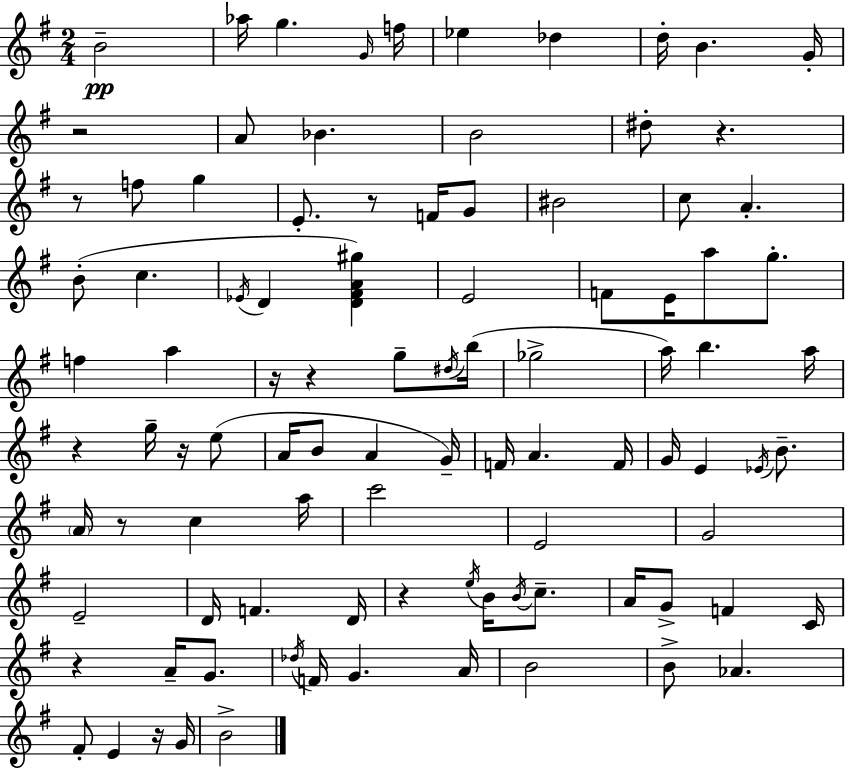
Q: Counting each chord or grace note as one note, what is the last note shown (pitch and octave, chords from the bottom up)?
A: B4